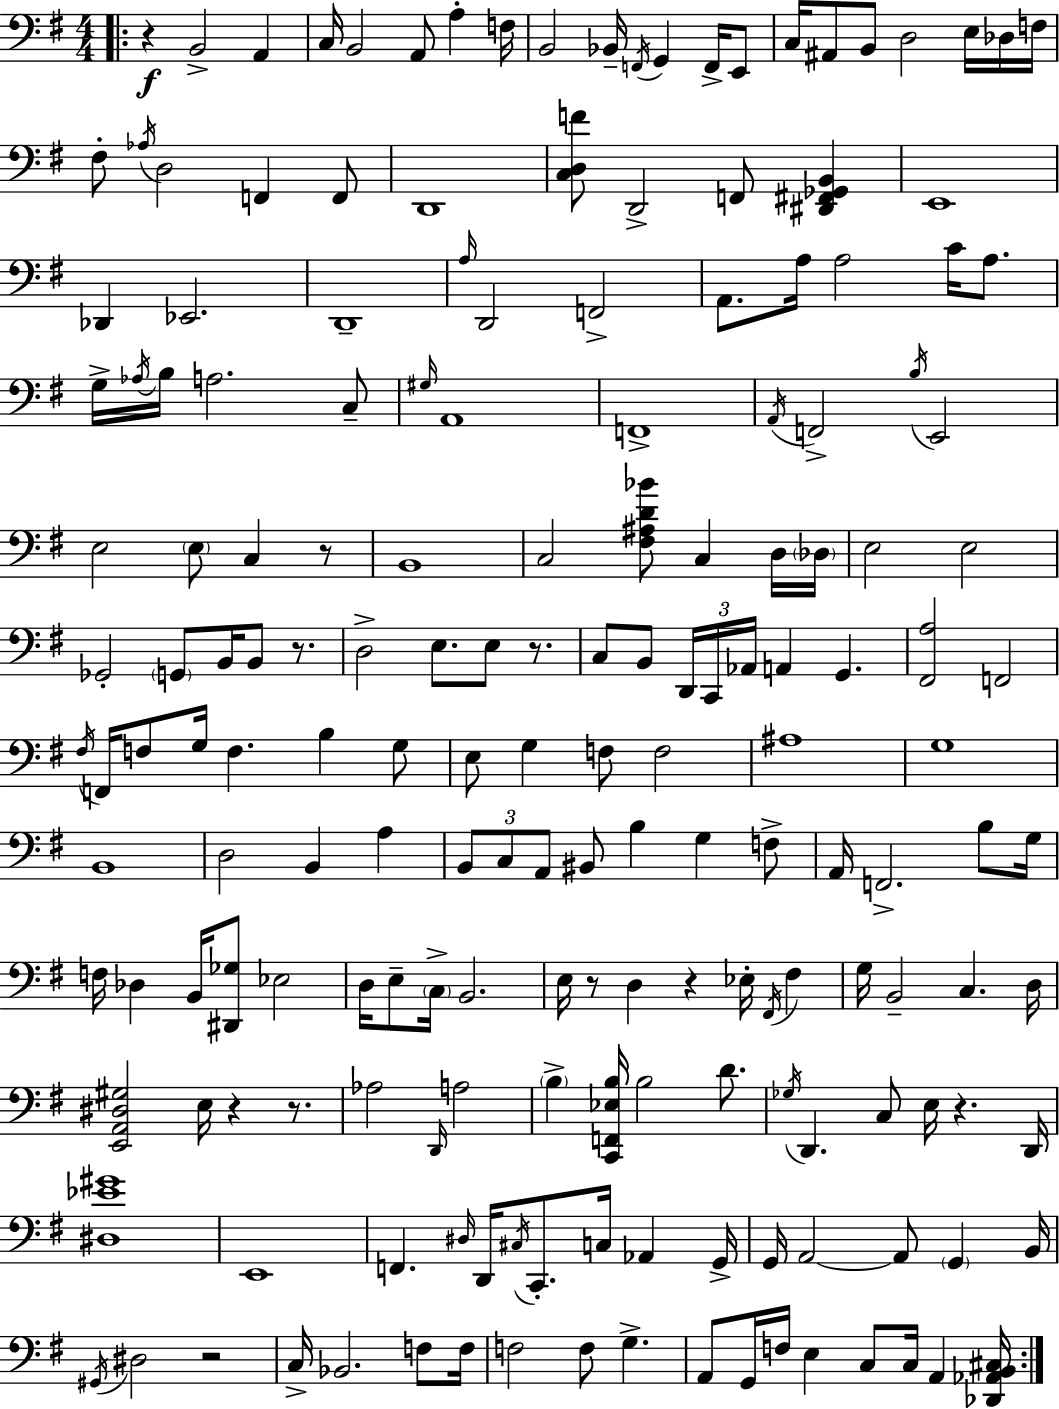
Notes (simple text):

R/q B2/h A2/q C3/s B2/h A2/e A3/q F3/s B2/h Bb2/s {F2/s} G2/q F2/s E2/e C3/s A#2/e B2/e D3/h E3/s Db3/s F3/s F#3/e {Ab3/s} D3/h F2/q F2/e D2/w [C3,D3,F4]/e D2/h F2/e [D#2,F#2,Gb2,B2]/q E2/w Db2/q Eb2/h. D2/w {A3/s} D2/h F2/h A2/e. A3/s A3/h C4/s A3/e. G3/s {Ab3/s} B3/s A3/h. C3/e {G#3/s} A2/w F2/w {A2/s} F2/h {B3/s} E2/h E3/h E3/e C3/q R/e B2/w C3/h [F#3,A#3,D4,Bb4]/e C3/q D3/s Db3/s E3/h E3/h Gb2/h G2/e B2/s B2/e R/e. D3/h E3/e. E3/e R/e. C3/e B2/e 3(D2/s C2/s Ab2/s) A2/q G2/q. [F#2,A3]/h F2/h {F#3/s} F2/s F3/e G3/s F3/q. B3/q G3/e E3/e G3/q F3/e F3/h A#3/w G3/w B2/w D3/h B2/q A3/q 3(B2/e C3/e A2/e) B#2/e B3/q G3/q F3/e A2/s F2/h. B3/e G3/s F3/s Db3/q B2/s [D#2,Gb3]/e Eb3/h D3/s E3/e C3/s B2/h. E3/s R/e D3/q R/q Eb3/s {F#2/s} F#3/q G3/s B2/h C3/q. D3/s [E2,A2,D#3,G#3]/h E3/s R/q R/e. Ab3/h {D2/s} A3/h B3/q [C2,F2,Eb3,B3]/s B3/h D4/e. {Gb3/s} D2/q. C3/e E3/s R/q. D2/s [D#3,Eb4,G#4]/w E2/w F2/q. {D#3/s} D2/s {C#3/s} C2/e. C3/s Ab2/q G2/s G2/s A2/h A2/e G2/q B2/s {G#2/s} D#3/h R/h C3/s Bb2/h. F3/e F3/s F3/h F3/e G3/q. A2/e G2/s F3/s E3/q C3/e C3/s A2/q [Db2,Ab2,B2,C#3]/s